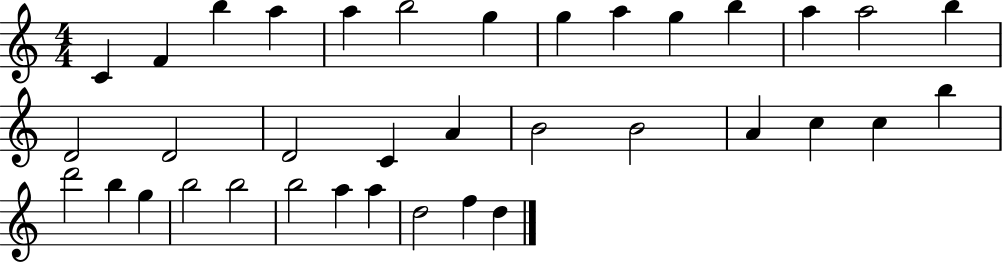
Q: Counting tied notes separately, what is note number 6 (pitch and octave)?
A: B5